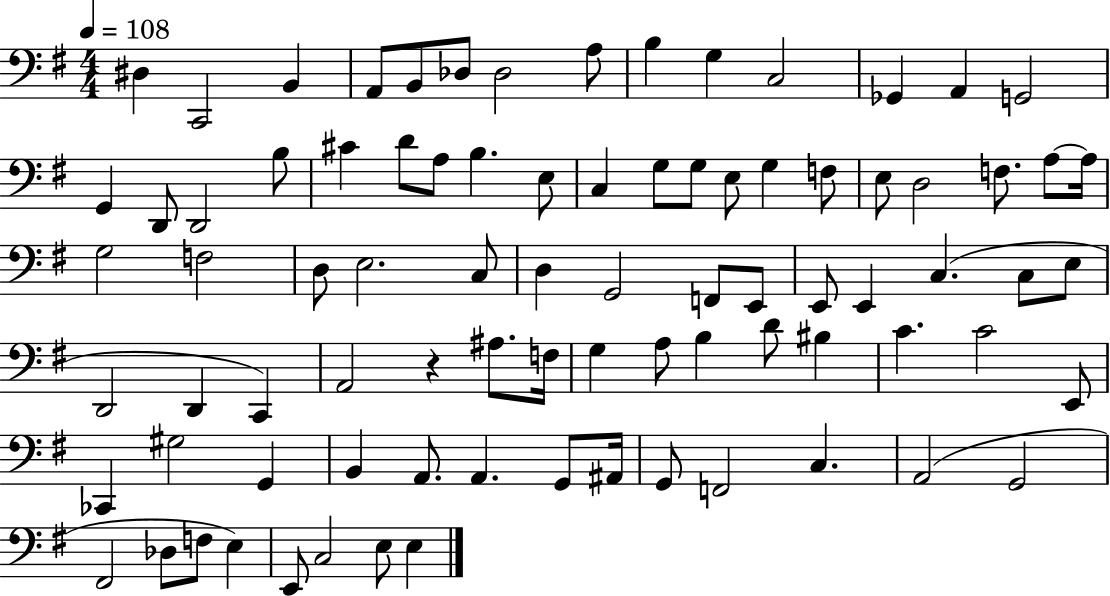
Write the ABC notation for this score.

X:1
T:
M:4/4
L:1/8
Q:1/4=108
K:G clef=bass
^D,2 C,,4 B,,2 | A,, B,, _D, _D,4 A, | B,2 G,2 C,4 | _G,,2 A,,2 =G,,4 |
G,,2 D,, D,,4 B, | ^C2 D A, B,3 E, | C,2 G, G, E, G,2 =F, | E, D,4 =F,3/2 A,- A,/2 |
G,4 =F,4 | D, E,6 C, | D,2 G,,4 =F,, E,, | E,, E,,2 (C,3 C, E, |
D,,4 D,,2 C,,2) | A,,4 z2 ^A,3/2 =F,/2 | G,2 A, B,2 D ^B,2 | C3 C4 E,, |
_C,,2 ^G,4 =G,,2 | B,,2 A,,3/2 A,,3 G,, ^A,,/2 | G,, =F,,4 C,3 | (A,,4 G,,4 |
F,,4 _D, =F, E,2) | E,, C,4 E, E,2 |]